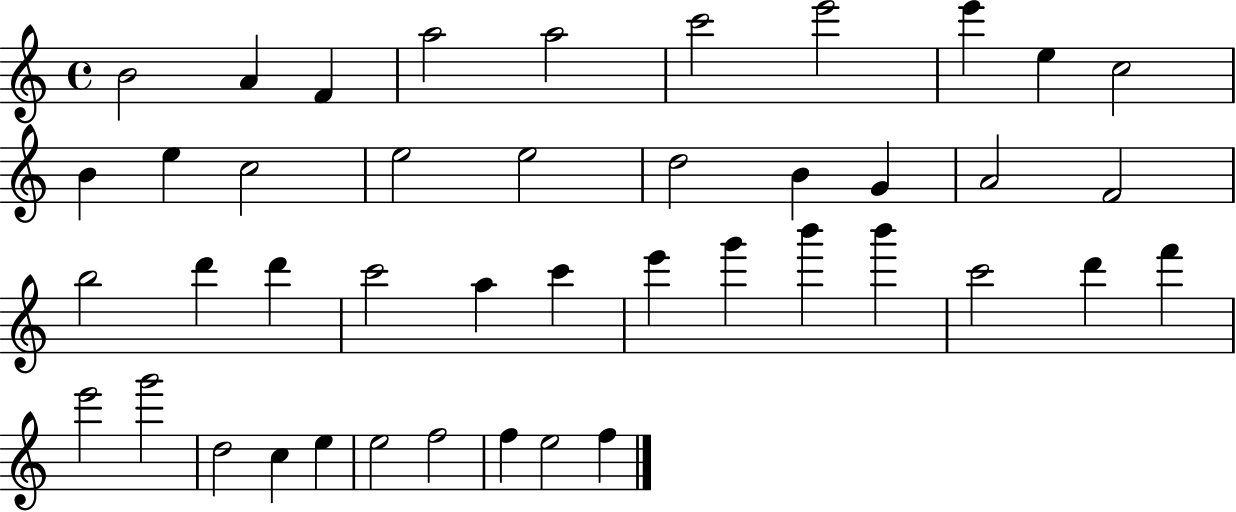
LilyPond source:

{
  \clef treble
  \time 4/4
  \defaultTimeSignature
  \key c \major
  b'2 a'4 f'4 | a''2 a''2 | c'''2 e'''2 | e'''4 e''4 c''2 | \break b'4 e''4 c''2 | e''2 e''2 | d''2 b'4 g'4 | a'2 f'2 | \break b''2 d'''4 d'''4 | c'''2 a''4 c'''4 | e'''4 g'''4 b'''4 b'''4 | c'''2 d'''4 f'''4 | \break e'''2 g'''2 | d''2 c''4 e''4 | e''2 f''2 | f''4 e''2 f''4 | \break \bar "|."
}